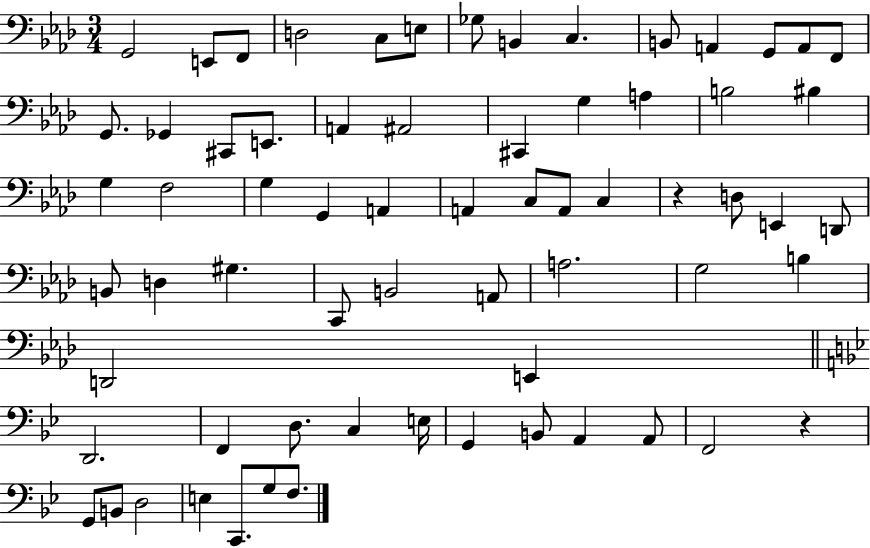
{
  \clef bass
  \numericTimeSignature
  \time 3/4
  \key aes \major
  g,2 e,8 f,8 | d2 c8 e8 | ges8 b,4 c4. | b,8 a,4 g,8 a,8 f,8 | \break g,8. ges,4 cis,8 e,8. | a,4 ais,2 | cis,4 g4 a4 | b2 bis4 | \break g4 f2 | g4 g,4 a,4 | a,4 c8 a,8 c4 | r4 d8 e,4 d,8 | \break b,8 d4 gis4. | c,8 b,2 a,8 | a2. | g2 b4 | \break d,2 e,4 | \bar "||" \break \key bes \major d,2. | f,4 d8. c4 e16 | g,4 b,8 a,4 a,8 | f,2 r4 | \break g,8 b,8 d2 | e4 c,8. g8 f8. | \bar "|."
}